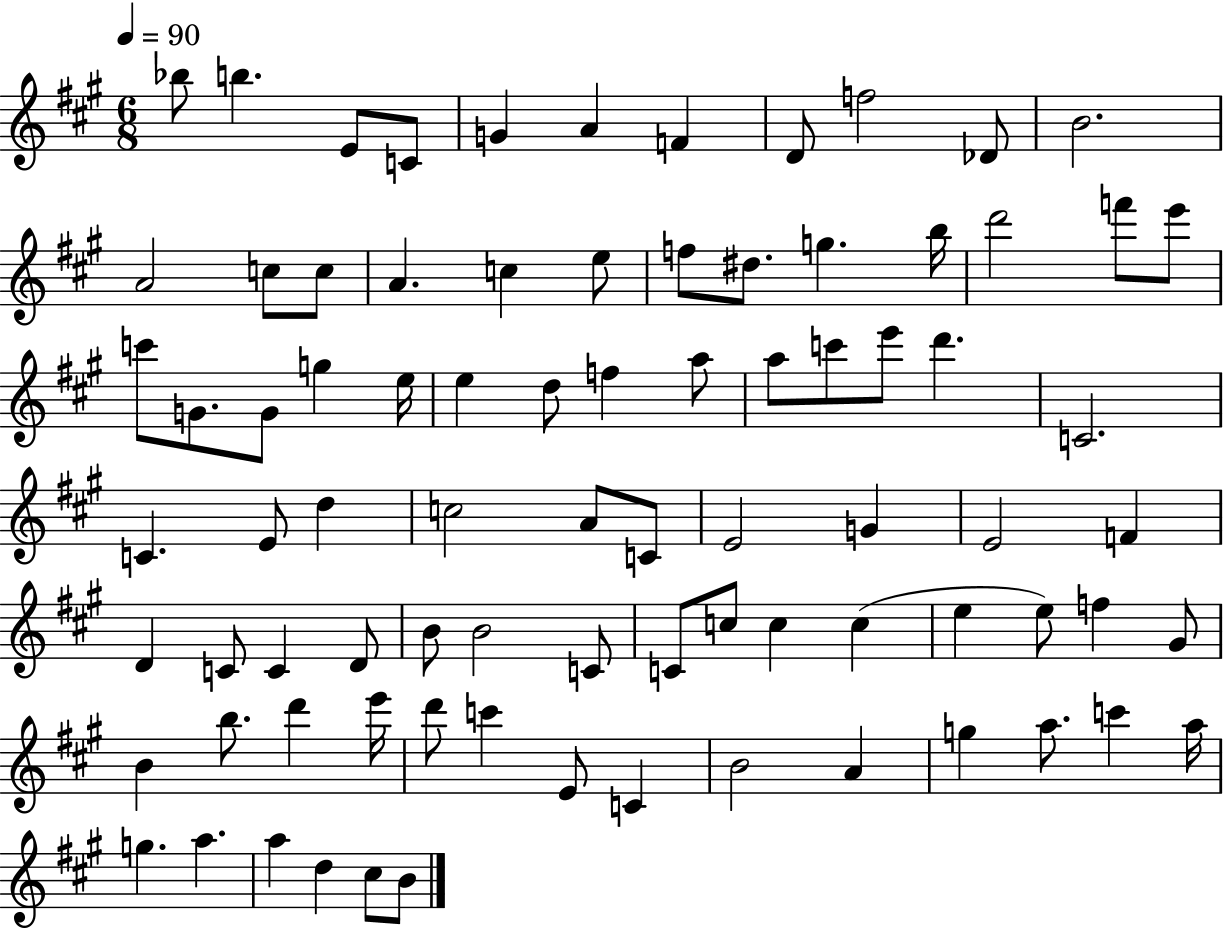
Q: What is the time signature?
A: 6/8